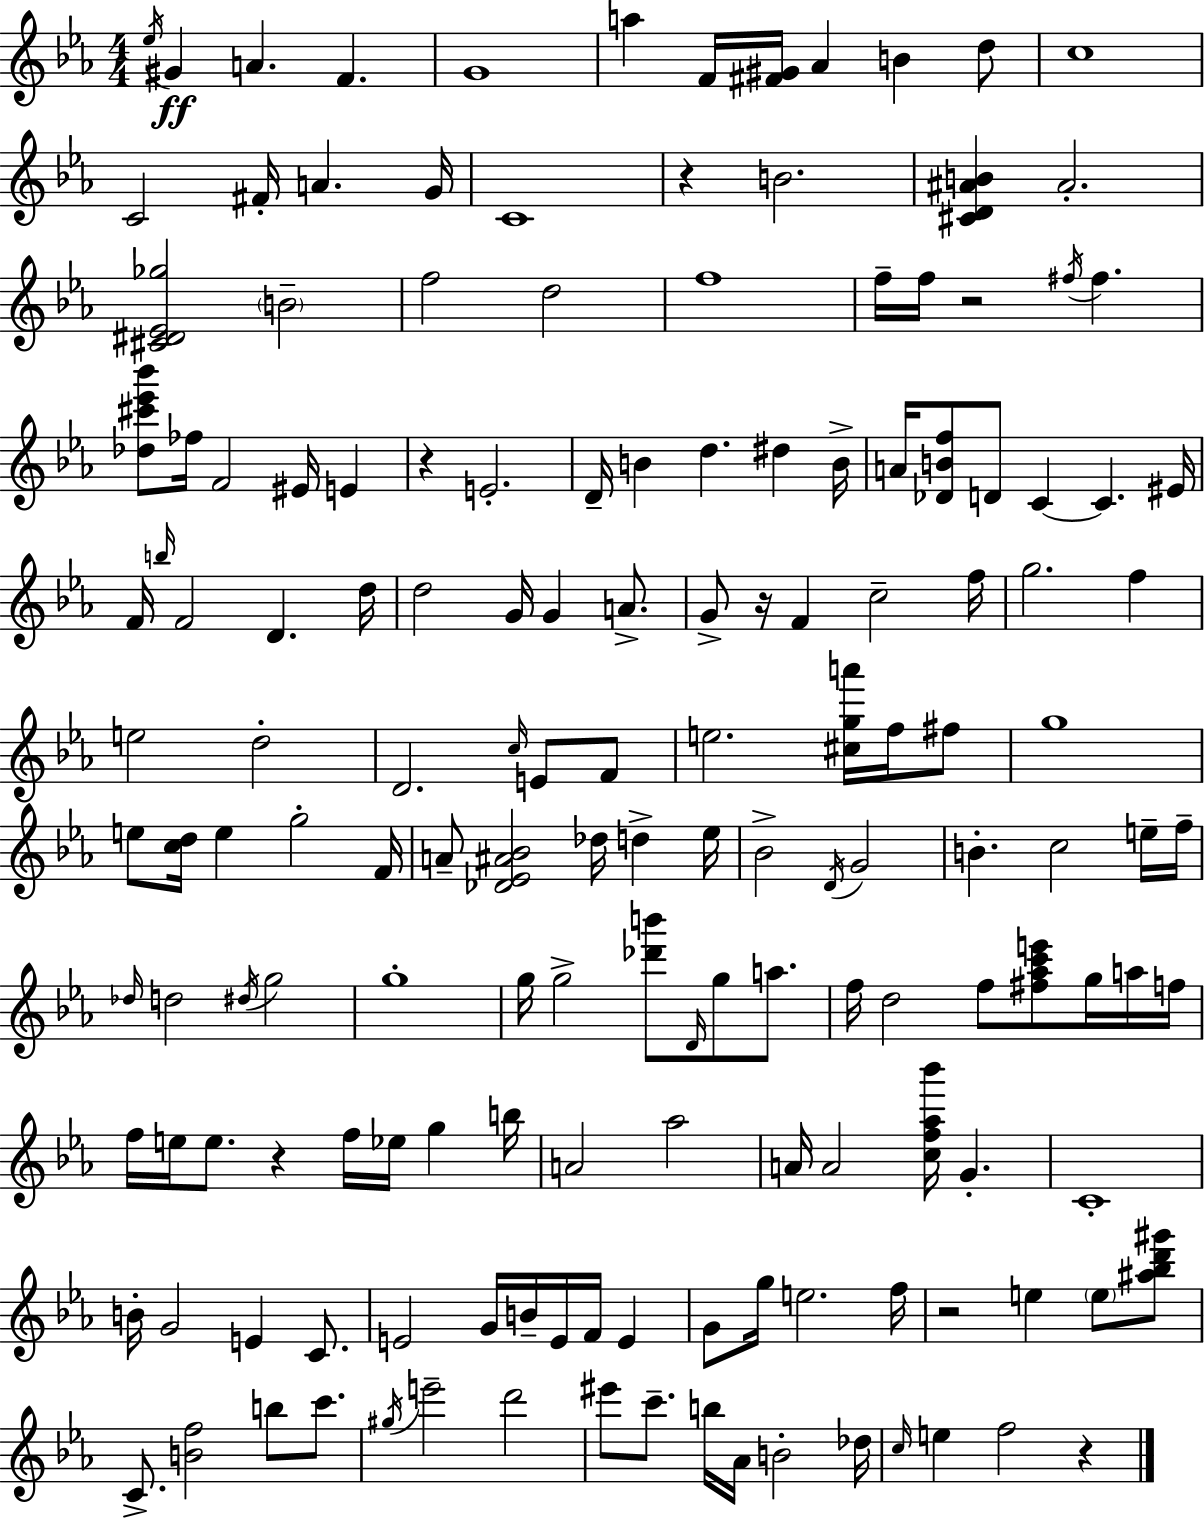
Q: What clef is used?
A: treble